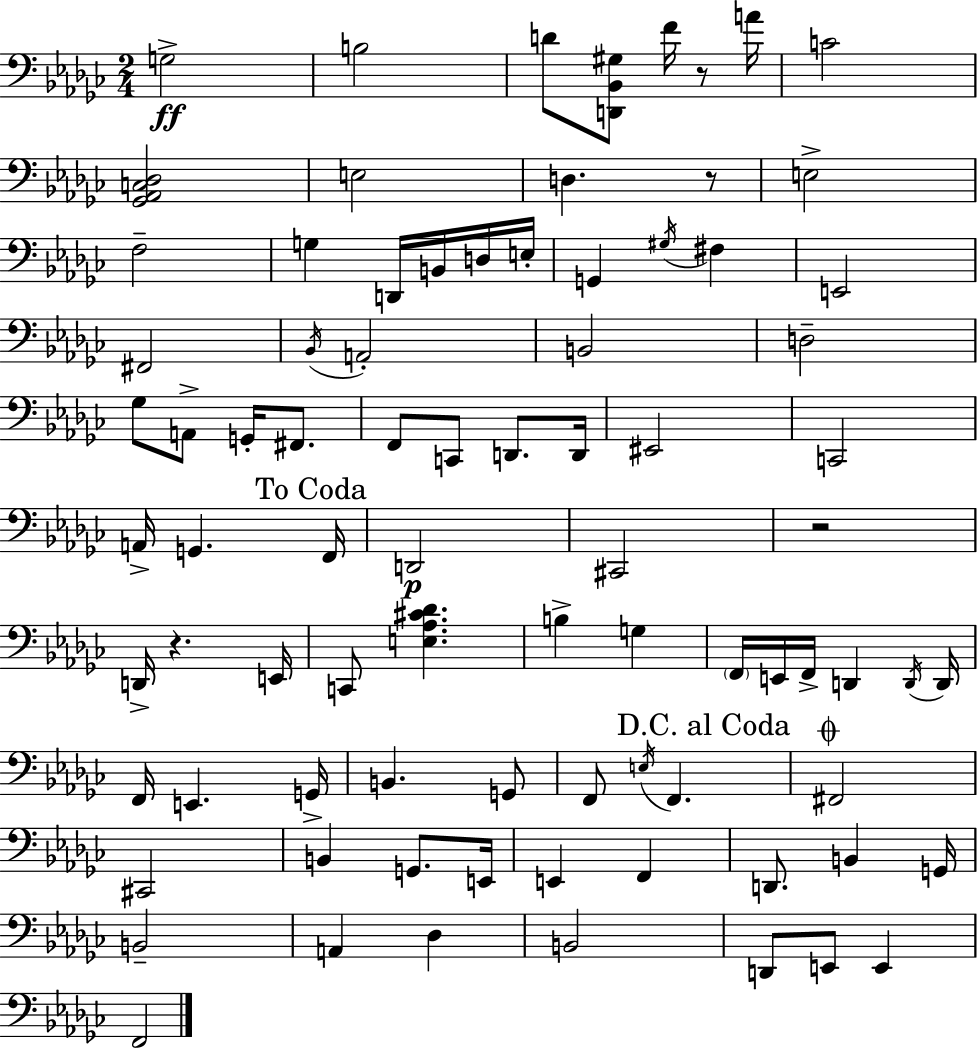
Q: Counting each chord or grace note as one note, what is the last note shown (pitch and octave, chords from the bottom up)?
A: F2